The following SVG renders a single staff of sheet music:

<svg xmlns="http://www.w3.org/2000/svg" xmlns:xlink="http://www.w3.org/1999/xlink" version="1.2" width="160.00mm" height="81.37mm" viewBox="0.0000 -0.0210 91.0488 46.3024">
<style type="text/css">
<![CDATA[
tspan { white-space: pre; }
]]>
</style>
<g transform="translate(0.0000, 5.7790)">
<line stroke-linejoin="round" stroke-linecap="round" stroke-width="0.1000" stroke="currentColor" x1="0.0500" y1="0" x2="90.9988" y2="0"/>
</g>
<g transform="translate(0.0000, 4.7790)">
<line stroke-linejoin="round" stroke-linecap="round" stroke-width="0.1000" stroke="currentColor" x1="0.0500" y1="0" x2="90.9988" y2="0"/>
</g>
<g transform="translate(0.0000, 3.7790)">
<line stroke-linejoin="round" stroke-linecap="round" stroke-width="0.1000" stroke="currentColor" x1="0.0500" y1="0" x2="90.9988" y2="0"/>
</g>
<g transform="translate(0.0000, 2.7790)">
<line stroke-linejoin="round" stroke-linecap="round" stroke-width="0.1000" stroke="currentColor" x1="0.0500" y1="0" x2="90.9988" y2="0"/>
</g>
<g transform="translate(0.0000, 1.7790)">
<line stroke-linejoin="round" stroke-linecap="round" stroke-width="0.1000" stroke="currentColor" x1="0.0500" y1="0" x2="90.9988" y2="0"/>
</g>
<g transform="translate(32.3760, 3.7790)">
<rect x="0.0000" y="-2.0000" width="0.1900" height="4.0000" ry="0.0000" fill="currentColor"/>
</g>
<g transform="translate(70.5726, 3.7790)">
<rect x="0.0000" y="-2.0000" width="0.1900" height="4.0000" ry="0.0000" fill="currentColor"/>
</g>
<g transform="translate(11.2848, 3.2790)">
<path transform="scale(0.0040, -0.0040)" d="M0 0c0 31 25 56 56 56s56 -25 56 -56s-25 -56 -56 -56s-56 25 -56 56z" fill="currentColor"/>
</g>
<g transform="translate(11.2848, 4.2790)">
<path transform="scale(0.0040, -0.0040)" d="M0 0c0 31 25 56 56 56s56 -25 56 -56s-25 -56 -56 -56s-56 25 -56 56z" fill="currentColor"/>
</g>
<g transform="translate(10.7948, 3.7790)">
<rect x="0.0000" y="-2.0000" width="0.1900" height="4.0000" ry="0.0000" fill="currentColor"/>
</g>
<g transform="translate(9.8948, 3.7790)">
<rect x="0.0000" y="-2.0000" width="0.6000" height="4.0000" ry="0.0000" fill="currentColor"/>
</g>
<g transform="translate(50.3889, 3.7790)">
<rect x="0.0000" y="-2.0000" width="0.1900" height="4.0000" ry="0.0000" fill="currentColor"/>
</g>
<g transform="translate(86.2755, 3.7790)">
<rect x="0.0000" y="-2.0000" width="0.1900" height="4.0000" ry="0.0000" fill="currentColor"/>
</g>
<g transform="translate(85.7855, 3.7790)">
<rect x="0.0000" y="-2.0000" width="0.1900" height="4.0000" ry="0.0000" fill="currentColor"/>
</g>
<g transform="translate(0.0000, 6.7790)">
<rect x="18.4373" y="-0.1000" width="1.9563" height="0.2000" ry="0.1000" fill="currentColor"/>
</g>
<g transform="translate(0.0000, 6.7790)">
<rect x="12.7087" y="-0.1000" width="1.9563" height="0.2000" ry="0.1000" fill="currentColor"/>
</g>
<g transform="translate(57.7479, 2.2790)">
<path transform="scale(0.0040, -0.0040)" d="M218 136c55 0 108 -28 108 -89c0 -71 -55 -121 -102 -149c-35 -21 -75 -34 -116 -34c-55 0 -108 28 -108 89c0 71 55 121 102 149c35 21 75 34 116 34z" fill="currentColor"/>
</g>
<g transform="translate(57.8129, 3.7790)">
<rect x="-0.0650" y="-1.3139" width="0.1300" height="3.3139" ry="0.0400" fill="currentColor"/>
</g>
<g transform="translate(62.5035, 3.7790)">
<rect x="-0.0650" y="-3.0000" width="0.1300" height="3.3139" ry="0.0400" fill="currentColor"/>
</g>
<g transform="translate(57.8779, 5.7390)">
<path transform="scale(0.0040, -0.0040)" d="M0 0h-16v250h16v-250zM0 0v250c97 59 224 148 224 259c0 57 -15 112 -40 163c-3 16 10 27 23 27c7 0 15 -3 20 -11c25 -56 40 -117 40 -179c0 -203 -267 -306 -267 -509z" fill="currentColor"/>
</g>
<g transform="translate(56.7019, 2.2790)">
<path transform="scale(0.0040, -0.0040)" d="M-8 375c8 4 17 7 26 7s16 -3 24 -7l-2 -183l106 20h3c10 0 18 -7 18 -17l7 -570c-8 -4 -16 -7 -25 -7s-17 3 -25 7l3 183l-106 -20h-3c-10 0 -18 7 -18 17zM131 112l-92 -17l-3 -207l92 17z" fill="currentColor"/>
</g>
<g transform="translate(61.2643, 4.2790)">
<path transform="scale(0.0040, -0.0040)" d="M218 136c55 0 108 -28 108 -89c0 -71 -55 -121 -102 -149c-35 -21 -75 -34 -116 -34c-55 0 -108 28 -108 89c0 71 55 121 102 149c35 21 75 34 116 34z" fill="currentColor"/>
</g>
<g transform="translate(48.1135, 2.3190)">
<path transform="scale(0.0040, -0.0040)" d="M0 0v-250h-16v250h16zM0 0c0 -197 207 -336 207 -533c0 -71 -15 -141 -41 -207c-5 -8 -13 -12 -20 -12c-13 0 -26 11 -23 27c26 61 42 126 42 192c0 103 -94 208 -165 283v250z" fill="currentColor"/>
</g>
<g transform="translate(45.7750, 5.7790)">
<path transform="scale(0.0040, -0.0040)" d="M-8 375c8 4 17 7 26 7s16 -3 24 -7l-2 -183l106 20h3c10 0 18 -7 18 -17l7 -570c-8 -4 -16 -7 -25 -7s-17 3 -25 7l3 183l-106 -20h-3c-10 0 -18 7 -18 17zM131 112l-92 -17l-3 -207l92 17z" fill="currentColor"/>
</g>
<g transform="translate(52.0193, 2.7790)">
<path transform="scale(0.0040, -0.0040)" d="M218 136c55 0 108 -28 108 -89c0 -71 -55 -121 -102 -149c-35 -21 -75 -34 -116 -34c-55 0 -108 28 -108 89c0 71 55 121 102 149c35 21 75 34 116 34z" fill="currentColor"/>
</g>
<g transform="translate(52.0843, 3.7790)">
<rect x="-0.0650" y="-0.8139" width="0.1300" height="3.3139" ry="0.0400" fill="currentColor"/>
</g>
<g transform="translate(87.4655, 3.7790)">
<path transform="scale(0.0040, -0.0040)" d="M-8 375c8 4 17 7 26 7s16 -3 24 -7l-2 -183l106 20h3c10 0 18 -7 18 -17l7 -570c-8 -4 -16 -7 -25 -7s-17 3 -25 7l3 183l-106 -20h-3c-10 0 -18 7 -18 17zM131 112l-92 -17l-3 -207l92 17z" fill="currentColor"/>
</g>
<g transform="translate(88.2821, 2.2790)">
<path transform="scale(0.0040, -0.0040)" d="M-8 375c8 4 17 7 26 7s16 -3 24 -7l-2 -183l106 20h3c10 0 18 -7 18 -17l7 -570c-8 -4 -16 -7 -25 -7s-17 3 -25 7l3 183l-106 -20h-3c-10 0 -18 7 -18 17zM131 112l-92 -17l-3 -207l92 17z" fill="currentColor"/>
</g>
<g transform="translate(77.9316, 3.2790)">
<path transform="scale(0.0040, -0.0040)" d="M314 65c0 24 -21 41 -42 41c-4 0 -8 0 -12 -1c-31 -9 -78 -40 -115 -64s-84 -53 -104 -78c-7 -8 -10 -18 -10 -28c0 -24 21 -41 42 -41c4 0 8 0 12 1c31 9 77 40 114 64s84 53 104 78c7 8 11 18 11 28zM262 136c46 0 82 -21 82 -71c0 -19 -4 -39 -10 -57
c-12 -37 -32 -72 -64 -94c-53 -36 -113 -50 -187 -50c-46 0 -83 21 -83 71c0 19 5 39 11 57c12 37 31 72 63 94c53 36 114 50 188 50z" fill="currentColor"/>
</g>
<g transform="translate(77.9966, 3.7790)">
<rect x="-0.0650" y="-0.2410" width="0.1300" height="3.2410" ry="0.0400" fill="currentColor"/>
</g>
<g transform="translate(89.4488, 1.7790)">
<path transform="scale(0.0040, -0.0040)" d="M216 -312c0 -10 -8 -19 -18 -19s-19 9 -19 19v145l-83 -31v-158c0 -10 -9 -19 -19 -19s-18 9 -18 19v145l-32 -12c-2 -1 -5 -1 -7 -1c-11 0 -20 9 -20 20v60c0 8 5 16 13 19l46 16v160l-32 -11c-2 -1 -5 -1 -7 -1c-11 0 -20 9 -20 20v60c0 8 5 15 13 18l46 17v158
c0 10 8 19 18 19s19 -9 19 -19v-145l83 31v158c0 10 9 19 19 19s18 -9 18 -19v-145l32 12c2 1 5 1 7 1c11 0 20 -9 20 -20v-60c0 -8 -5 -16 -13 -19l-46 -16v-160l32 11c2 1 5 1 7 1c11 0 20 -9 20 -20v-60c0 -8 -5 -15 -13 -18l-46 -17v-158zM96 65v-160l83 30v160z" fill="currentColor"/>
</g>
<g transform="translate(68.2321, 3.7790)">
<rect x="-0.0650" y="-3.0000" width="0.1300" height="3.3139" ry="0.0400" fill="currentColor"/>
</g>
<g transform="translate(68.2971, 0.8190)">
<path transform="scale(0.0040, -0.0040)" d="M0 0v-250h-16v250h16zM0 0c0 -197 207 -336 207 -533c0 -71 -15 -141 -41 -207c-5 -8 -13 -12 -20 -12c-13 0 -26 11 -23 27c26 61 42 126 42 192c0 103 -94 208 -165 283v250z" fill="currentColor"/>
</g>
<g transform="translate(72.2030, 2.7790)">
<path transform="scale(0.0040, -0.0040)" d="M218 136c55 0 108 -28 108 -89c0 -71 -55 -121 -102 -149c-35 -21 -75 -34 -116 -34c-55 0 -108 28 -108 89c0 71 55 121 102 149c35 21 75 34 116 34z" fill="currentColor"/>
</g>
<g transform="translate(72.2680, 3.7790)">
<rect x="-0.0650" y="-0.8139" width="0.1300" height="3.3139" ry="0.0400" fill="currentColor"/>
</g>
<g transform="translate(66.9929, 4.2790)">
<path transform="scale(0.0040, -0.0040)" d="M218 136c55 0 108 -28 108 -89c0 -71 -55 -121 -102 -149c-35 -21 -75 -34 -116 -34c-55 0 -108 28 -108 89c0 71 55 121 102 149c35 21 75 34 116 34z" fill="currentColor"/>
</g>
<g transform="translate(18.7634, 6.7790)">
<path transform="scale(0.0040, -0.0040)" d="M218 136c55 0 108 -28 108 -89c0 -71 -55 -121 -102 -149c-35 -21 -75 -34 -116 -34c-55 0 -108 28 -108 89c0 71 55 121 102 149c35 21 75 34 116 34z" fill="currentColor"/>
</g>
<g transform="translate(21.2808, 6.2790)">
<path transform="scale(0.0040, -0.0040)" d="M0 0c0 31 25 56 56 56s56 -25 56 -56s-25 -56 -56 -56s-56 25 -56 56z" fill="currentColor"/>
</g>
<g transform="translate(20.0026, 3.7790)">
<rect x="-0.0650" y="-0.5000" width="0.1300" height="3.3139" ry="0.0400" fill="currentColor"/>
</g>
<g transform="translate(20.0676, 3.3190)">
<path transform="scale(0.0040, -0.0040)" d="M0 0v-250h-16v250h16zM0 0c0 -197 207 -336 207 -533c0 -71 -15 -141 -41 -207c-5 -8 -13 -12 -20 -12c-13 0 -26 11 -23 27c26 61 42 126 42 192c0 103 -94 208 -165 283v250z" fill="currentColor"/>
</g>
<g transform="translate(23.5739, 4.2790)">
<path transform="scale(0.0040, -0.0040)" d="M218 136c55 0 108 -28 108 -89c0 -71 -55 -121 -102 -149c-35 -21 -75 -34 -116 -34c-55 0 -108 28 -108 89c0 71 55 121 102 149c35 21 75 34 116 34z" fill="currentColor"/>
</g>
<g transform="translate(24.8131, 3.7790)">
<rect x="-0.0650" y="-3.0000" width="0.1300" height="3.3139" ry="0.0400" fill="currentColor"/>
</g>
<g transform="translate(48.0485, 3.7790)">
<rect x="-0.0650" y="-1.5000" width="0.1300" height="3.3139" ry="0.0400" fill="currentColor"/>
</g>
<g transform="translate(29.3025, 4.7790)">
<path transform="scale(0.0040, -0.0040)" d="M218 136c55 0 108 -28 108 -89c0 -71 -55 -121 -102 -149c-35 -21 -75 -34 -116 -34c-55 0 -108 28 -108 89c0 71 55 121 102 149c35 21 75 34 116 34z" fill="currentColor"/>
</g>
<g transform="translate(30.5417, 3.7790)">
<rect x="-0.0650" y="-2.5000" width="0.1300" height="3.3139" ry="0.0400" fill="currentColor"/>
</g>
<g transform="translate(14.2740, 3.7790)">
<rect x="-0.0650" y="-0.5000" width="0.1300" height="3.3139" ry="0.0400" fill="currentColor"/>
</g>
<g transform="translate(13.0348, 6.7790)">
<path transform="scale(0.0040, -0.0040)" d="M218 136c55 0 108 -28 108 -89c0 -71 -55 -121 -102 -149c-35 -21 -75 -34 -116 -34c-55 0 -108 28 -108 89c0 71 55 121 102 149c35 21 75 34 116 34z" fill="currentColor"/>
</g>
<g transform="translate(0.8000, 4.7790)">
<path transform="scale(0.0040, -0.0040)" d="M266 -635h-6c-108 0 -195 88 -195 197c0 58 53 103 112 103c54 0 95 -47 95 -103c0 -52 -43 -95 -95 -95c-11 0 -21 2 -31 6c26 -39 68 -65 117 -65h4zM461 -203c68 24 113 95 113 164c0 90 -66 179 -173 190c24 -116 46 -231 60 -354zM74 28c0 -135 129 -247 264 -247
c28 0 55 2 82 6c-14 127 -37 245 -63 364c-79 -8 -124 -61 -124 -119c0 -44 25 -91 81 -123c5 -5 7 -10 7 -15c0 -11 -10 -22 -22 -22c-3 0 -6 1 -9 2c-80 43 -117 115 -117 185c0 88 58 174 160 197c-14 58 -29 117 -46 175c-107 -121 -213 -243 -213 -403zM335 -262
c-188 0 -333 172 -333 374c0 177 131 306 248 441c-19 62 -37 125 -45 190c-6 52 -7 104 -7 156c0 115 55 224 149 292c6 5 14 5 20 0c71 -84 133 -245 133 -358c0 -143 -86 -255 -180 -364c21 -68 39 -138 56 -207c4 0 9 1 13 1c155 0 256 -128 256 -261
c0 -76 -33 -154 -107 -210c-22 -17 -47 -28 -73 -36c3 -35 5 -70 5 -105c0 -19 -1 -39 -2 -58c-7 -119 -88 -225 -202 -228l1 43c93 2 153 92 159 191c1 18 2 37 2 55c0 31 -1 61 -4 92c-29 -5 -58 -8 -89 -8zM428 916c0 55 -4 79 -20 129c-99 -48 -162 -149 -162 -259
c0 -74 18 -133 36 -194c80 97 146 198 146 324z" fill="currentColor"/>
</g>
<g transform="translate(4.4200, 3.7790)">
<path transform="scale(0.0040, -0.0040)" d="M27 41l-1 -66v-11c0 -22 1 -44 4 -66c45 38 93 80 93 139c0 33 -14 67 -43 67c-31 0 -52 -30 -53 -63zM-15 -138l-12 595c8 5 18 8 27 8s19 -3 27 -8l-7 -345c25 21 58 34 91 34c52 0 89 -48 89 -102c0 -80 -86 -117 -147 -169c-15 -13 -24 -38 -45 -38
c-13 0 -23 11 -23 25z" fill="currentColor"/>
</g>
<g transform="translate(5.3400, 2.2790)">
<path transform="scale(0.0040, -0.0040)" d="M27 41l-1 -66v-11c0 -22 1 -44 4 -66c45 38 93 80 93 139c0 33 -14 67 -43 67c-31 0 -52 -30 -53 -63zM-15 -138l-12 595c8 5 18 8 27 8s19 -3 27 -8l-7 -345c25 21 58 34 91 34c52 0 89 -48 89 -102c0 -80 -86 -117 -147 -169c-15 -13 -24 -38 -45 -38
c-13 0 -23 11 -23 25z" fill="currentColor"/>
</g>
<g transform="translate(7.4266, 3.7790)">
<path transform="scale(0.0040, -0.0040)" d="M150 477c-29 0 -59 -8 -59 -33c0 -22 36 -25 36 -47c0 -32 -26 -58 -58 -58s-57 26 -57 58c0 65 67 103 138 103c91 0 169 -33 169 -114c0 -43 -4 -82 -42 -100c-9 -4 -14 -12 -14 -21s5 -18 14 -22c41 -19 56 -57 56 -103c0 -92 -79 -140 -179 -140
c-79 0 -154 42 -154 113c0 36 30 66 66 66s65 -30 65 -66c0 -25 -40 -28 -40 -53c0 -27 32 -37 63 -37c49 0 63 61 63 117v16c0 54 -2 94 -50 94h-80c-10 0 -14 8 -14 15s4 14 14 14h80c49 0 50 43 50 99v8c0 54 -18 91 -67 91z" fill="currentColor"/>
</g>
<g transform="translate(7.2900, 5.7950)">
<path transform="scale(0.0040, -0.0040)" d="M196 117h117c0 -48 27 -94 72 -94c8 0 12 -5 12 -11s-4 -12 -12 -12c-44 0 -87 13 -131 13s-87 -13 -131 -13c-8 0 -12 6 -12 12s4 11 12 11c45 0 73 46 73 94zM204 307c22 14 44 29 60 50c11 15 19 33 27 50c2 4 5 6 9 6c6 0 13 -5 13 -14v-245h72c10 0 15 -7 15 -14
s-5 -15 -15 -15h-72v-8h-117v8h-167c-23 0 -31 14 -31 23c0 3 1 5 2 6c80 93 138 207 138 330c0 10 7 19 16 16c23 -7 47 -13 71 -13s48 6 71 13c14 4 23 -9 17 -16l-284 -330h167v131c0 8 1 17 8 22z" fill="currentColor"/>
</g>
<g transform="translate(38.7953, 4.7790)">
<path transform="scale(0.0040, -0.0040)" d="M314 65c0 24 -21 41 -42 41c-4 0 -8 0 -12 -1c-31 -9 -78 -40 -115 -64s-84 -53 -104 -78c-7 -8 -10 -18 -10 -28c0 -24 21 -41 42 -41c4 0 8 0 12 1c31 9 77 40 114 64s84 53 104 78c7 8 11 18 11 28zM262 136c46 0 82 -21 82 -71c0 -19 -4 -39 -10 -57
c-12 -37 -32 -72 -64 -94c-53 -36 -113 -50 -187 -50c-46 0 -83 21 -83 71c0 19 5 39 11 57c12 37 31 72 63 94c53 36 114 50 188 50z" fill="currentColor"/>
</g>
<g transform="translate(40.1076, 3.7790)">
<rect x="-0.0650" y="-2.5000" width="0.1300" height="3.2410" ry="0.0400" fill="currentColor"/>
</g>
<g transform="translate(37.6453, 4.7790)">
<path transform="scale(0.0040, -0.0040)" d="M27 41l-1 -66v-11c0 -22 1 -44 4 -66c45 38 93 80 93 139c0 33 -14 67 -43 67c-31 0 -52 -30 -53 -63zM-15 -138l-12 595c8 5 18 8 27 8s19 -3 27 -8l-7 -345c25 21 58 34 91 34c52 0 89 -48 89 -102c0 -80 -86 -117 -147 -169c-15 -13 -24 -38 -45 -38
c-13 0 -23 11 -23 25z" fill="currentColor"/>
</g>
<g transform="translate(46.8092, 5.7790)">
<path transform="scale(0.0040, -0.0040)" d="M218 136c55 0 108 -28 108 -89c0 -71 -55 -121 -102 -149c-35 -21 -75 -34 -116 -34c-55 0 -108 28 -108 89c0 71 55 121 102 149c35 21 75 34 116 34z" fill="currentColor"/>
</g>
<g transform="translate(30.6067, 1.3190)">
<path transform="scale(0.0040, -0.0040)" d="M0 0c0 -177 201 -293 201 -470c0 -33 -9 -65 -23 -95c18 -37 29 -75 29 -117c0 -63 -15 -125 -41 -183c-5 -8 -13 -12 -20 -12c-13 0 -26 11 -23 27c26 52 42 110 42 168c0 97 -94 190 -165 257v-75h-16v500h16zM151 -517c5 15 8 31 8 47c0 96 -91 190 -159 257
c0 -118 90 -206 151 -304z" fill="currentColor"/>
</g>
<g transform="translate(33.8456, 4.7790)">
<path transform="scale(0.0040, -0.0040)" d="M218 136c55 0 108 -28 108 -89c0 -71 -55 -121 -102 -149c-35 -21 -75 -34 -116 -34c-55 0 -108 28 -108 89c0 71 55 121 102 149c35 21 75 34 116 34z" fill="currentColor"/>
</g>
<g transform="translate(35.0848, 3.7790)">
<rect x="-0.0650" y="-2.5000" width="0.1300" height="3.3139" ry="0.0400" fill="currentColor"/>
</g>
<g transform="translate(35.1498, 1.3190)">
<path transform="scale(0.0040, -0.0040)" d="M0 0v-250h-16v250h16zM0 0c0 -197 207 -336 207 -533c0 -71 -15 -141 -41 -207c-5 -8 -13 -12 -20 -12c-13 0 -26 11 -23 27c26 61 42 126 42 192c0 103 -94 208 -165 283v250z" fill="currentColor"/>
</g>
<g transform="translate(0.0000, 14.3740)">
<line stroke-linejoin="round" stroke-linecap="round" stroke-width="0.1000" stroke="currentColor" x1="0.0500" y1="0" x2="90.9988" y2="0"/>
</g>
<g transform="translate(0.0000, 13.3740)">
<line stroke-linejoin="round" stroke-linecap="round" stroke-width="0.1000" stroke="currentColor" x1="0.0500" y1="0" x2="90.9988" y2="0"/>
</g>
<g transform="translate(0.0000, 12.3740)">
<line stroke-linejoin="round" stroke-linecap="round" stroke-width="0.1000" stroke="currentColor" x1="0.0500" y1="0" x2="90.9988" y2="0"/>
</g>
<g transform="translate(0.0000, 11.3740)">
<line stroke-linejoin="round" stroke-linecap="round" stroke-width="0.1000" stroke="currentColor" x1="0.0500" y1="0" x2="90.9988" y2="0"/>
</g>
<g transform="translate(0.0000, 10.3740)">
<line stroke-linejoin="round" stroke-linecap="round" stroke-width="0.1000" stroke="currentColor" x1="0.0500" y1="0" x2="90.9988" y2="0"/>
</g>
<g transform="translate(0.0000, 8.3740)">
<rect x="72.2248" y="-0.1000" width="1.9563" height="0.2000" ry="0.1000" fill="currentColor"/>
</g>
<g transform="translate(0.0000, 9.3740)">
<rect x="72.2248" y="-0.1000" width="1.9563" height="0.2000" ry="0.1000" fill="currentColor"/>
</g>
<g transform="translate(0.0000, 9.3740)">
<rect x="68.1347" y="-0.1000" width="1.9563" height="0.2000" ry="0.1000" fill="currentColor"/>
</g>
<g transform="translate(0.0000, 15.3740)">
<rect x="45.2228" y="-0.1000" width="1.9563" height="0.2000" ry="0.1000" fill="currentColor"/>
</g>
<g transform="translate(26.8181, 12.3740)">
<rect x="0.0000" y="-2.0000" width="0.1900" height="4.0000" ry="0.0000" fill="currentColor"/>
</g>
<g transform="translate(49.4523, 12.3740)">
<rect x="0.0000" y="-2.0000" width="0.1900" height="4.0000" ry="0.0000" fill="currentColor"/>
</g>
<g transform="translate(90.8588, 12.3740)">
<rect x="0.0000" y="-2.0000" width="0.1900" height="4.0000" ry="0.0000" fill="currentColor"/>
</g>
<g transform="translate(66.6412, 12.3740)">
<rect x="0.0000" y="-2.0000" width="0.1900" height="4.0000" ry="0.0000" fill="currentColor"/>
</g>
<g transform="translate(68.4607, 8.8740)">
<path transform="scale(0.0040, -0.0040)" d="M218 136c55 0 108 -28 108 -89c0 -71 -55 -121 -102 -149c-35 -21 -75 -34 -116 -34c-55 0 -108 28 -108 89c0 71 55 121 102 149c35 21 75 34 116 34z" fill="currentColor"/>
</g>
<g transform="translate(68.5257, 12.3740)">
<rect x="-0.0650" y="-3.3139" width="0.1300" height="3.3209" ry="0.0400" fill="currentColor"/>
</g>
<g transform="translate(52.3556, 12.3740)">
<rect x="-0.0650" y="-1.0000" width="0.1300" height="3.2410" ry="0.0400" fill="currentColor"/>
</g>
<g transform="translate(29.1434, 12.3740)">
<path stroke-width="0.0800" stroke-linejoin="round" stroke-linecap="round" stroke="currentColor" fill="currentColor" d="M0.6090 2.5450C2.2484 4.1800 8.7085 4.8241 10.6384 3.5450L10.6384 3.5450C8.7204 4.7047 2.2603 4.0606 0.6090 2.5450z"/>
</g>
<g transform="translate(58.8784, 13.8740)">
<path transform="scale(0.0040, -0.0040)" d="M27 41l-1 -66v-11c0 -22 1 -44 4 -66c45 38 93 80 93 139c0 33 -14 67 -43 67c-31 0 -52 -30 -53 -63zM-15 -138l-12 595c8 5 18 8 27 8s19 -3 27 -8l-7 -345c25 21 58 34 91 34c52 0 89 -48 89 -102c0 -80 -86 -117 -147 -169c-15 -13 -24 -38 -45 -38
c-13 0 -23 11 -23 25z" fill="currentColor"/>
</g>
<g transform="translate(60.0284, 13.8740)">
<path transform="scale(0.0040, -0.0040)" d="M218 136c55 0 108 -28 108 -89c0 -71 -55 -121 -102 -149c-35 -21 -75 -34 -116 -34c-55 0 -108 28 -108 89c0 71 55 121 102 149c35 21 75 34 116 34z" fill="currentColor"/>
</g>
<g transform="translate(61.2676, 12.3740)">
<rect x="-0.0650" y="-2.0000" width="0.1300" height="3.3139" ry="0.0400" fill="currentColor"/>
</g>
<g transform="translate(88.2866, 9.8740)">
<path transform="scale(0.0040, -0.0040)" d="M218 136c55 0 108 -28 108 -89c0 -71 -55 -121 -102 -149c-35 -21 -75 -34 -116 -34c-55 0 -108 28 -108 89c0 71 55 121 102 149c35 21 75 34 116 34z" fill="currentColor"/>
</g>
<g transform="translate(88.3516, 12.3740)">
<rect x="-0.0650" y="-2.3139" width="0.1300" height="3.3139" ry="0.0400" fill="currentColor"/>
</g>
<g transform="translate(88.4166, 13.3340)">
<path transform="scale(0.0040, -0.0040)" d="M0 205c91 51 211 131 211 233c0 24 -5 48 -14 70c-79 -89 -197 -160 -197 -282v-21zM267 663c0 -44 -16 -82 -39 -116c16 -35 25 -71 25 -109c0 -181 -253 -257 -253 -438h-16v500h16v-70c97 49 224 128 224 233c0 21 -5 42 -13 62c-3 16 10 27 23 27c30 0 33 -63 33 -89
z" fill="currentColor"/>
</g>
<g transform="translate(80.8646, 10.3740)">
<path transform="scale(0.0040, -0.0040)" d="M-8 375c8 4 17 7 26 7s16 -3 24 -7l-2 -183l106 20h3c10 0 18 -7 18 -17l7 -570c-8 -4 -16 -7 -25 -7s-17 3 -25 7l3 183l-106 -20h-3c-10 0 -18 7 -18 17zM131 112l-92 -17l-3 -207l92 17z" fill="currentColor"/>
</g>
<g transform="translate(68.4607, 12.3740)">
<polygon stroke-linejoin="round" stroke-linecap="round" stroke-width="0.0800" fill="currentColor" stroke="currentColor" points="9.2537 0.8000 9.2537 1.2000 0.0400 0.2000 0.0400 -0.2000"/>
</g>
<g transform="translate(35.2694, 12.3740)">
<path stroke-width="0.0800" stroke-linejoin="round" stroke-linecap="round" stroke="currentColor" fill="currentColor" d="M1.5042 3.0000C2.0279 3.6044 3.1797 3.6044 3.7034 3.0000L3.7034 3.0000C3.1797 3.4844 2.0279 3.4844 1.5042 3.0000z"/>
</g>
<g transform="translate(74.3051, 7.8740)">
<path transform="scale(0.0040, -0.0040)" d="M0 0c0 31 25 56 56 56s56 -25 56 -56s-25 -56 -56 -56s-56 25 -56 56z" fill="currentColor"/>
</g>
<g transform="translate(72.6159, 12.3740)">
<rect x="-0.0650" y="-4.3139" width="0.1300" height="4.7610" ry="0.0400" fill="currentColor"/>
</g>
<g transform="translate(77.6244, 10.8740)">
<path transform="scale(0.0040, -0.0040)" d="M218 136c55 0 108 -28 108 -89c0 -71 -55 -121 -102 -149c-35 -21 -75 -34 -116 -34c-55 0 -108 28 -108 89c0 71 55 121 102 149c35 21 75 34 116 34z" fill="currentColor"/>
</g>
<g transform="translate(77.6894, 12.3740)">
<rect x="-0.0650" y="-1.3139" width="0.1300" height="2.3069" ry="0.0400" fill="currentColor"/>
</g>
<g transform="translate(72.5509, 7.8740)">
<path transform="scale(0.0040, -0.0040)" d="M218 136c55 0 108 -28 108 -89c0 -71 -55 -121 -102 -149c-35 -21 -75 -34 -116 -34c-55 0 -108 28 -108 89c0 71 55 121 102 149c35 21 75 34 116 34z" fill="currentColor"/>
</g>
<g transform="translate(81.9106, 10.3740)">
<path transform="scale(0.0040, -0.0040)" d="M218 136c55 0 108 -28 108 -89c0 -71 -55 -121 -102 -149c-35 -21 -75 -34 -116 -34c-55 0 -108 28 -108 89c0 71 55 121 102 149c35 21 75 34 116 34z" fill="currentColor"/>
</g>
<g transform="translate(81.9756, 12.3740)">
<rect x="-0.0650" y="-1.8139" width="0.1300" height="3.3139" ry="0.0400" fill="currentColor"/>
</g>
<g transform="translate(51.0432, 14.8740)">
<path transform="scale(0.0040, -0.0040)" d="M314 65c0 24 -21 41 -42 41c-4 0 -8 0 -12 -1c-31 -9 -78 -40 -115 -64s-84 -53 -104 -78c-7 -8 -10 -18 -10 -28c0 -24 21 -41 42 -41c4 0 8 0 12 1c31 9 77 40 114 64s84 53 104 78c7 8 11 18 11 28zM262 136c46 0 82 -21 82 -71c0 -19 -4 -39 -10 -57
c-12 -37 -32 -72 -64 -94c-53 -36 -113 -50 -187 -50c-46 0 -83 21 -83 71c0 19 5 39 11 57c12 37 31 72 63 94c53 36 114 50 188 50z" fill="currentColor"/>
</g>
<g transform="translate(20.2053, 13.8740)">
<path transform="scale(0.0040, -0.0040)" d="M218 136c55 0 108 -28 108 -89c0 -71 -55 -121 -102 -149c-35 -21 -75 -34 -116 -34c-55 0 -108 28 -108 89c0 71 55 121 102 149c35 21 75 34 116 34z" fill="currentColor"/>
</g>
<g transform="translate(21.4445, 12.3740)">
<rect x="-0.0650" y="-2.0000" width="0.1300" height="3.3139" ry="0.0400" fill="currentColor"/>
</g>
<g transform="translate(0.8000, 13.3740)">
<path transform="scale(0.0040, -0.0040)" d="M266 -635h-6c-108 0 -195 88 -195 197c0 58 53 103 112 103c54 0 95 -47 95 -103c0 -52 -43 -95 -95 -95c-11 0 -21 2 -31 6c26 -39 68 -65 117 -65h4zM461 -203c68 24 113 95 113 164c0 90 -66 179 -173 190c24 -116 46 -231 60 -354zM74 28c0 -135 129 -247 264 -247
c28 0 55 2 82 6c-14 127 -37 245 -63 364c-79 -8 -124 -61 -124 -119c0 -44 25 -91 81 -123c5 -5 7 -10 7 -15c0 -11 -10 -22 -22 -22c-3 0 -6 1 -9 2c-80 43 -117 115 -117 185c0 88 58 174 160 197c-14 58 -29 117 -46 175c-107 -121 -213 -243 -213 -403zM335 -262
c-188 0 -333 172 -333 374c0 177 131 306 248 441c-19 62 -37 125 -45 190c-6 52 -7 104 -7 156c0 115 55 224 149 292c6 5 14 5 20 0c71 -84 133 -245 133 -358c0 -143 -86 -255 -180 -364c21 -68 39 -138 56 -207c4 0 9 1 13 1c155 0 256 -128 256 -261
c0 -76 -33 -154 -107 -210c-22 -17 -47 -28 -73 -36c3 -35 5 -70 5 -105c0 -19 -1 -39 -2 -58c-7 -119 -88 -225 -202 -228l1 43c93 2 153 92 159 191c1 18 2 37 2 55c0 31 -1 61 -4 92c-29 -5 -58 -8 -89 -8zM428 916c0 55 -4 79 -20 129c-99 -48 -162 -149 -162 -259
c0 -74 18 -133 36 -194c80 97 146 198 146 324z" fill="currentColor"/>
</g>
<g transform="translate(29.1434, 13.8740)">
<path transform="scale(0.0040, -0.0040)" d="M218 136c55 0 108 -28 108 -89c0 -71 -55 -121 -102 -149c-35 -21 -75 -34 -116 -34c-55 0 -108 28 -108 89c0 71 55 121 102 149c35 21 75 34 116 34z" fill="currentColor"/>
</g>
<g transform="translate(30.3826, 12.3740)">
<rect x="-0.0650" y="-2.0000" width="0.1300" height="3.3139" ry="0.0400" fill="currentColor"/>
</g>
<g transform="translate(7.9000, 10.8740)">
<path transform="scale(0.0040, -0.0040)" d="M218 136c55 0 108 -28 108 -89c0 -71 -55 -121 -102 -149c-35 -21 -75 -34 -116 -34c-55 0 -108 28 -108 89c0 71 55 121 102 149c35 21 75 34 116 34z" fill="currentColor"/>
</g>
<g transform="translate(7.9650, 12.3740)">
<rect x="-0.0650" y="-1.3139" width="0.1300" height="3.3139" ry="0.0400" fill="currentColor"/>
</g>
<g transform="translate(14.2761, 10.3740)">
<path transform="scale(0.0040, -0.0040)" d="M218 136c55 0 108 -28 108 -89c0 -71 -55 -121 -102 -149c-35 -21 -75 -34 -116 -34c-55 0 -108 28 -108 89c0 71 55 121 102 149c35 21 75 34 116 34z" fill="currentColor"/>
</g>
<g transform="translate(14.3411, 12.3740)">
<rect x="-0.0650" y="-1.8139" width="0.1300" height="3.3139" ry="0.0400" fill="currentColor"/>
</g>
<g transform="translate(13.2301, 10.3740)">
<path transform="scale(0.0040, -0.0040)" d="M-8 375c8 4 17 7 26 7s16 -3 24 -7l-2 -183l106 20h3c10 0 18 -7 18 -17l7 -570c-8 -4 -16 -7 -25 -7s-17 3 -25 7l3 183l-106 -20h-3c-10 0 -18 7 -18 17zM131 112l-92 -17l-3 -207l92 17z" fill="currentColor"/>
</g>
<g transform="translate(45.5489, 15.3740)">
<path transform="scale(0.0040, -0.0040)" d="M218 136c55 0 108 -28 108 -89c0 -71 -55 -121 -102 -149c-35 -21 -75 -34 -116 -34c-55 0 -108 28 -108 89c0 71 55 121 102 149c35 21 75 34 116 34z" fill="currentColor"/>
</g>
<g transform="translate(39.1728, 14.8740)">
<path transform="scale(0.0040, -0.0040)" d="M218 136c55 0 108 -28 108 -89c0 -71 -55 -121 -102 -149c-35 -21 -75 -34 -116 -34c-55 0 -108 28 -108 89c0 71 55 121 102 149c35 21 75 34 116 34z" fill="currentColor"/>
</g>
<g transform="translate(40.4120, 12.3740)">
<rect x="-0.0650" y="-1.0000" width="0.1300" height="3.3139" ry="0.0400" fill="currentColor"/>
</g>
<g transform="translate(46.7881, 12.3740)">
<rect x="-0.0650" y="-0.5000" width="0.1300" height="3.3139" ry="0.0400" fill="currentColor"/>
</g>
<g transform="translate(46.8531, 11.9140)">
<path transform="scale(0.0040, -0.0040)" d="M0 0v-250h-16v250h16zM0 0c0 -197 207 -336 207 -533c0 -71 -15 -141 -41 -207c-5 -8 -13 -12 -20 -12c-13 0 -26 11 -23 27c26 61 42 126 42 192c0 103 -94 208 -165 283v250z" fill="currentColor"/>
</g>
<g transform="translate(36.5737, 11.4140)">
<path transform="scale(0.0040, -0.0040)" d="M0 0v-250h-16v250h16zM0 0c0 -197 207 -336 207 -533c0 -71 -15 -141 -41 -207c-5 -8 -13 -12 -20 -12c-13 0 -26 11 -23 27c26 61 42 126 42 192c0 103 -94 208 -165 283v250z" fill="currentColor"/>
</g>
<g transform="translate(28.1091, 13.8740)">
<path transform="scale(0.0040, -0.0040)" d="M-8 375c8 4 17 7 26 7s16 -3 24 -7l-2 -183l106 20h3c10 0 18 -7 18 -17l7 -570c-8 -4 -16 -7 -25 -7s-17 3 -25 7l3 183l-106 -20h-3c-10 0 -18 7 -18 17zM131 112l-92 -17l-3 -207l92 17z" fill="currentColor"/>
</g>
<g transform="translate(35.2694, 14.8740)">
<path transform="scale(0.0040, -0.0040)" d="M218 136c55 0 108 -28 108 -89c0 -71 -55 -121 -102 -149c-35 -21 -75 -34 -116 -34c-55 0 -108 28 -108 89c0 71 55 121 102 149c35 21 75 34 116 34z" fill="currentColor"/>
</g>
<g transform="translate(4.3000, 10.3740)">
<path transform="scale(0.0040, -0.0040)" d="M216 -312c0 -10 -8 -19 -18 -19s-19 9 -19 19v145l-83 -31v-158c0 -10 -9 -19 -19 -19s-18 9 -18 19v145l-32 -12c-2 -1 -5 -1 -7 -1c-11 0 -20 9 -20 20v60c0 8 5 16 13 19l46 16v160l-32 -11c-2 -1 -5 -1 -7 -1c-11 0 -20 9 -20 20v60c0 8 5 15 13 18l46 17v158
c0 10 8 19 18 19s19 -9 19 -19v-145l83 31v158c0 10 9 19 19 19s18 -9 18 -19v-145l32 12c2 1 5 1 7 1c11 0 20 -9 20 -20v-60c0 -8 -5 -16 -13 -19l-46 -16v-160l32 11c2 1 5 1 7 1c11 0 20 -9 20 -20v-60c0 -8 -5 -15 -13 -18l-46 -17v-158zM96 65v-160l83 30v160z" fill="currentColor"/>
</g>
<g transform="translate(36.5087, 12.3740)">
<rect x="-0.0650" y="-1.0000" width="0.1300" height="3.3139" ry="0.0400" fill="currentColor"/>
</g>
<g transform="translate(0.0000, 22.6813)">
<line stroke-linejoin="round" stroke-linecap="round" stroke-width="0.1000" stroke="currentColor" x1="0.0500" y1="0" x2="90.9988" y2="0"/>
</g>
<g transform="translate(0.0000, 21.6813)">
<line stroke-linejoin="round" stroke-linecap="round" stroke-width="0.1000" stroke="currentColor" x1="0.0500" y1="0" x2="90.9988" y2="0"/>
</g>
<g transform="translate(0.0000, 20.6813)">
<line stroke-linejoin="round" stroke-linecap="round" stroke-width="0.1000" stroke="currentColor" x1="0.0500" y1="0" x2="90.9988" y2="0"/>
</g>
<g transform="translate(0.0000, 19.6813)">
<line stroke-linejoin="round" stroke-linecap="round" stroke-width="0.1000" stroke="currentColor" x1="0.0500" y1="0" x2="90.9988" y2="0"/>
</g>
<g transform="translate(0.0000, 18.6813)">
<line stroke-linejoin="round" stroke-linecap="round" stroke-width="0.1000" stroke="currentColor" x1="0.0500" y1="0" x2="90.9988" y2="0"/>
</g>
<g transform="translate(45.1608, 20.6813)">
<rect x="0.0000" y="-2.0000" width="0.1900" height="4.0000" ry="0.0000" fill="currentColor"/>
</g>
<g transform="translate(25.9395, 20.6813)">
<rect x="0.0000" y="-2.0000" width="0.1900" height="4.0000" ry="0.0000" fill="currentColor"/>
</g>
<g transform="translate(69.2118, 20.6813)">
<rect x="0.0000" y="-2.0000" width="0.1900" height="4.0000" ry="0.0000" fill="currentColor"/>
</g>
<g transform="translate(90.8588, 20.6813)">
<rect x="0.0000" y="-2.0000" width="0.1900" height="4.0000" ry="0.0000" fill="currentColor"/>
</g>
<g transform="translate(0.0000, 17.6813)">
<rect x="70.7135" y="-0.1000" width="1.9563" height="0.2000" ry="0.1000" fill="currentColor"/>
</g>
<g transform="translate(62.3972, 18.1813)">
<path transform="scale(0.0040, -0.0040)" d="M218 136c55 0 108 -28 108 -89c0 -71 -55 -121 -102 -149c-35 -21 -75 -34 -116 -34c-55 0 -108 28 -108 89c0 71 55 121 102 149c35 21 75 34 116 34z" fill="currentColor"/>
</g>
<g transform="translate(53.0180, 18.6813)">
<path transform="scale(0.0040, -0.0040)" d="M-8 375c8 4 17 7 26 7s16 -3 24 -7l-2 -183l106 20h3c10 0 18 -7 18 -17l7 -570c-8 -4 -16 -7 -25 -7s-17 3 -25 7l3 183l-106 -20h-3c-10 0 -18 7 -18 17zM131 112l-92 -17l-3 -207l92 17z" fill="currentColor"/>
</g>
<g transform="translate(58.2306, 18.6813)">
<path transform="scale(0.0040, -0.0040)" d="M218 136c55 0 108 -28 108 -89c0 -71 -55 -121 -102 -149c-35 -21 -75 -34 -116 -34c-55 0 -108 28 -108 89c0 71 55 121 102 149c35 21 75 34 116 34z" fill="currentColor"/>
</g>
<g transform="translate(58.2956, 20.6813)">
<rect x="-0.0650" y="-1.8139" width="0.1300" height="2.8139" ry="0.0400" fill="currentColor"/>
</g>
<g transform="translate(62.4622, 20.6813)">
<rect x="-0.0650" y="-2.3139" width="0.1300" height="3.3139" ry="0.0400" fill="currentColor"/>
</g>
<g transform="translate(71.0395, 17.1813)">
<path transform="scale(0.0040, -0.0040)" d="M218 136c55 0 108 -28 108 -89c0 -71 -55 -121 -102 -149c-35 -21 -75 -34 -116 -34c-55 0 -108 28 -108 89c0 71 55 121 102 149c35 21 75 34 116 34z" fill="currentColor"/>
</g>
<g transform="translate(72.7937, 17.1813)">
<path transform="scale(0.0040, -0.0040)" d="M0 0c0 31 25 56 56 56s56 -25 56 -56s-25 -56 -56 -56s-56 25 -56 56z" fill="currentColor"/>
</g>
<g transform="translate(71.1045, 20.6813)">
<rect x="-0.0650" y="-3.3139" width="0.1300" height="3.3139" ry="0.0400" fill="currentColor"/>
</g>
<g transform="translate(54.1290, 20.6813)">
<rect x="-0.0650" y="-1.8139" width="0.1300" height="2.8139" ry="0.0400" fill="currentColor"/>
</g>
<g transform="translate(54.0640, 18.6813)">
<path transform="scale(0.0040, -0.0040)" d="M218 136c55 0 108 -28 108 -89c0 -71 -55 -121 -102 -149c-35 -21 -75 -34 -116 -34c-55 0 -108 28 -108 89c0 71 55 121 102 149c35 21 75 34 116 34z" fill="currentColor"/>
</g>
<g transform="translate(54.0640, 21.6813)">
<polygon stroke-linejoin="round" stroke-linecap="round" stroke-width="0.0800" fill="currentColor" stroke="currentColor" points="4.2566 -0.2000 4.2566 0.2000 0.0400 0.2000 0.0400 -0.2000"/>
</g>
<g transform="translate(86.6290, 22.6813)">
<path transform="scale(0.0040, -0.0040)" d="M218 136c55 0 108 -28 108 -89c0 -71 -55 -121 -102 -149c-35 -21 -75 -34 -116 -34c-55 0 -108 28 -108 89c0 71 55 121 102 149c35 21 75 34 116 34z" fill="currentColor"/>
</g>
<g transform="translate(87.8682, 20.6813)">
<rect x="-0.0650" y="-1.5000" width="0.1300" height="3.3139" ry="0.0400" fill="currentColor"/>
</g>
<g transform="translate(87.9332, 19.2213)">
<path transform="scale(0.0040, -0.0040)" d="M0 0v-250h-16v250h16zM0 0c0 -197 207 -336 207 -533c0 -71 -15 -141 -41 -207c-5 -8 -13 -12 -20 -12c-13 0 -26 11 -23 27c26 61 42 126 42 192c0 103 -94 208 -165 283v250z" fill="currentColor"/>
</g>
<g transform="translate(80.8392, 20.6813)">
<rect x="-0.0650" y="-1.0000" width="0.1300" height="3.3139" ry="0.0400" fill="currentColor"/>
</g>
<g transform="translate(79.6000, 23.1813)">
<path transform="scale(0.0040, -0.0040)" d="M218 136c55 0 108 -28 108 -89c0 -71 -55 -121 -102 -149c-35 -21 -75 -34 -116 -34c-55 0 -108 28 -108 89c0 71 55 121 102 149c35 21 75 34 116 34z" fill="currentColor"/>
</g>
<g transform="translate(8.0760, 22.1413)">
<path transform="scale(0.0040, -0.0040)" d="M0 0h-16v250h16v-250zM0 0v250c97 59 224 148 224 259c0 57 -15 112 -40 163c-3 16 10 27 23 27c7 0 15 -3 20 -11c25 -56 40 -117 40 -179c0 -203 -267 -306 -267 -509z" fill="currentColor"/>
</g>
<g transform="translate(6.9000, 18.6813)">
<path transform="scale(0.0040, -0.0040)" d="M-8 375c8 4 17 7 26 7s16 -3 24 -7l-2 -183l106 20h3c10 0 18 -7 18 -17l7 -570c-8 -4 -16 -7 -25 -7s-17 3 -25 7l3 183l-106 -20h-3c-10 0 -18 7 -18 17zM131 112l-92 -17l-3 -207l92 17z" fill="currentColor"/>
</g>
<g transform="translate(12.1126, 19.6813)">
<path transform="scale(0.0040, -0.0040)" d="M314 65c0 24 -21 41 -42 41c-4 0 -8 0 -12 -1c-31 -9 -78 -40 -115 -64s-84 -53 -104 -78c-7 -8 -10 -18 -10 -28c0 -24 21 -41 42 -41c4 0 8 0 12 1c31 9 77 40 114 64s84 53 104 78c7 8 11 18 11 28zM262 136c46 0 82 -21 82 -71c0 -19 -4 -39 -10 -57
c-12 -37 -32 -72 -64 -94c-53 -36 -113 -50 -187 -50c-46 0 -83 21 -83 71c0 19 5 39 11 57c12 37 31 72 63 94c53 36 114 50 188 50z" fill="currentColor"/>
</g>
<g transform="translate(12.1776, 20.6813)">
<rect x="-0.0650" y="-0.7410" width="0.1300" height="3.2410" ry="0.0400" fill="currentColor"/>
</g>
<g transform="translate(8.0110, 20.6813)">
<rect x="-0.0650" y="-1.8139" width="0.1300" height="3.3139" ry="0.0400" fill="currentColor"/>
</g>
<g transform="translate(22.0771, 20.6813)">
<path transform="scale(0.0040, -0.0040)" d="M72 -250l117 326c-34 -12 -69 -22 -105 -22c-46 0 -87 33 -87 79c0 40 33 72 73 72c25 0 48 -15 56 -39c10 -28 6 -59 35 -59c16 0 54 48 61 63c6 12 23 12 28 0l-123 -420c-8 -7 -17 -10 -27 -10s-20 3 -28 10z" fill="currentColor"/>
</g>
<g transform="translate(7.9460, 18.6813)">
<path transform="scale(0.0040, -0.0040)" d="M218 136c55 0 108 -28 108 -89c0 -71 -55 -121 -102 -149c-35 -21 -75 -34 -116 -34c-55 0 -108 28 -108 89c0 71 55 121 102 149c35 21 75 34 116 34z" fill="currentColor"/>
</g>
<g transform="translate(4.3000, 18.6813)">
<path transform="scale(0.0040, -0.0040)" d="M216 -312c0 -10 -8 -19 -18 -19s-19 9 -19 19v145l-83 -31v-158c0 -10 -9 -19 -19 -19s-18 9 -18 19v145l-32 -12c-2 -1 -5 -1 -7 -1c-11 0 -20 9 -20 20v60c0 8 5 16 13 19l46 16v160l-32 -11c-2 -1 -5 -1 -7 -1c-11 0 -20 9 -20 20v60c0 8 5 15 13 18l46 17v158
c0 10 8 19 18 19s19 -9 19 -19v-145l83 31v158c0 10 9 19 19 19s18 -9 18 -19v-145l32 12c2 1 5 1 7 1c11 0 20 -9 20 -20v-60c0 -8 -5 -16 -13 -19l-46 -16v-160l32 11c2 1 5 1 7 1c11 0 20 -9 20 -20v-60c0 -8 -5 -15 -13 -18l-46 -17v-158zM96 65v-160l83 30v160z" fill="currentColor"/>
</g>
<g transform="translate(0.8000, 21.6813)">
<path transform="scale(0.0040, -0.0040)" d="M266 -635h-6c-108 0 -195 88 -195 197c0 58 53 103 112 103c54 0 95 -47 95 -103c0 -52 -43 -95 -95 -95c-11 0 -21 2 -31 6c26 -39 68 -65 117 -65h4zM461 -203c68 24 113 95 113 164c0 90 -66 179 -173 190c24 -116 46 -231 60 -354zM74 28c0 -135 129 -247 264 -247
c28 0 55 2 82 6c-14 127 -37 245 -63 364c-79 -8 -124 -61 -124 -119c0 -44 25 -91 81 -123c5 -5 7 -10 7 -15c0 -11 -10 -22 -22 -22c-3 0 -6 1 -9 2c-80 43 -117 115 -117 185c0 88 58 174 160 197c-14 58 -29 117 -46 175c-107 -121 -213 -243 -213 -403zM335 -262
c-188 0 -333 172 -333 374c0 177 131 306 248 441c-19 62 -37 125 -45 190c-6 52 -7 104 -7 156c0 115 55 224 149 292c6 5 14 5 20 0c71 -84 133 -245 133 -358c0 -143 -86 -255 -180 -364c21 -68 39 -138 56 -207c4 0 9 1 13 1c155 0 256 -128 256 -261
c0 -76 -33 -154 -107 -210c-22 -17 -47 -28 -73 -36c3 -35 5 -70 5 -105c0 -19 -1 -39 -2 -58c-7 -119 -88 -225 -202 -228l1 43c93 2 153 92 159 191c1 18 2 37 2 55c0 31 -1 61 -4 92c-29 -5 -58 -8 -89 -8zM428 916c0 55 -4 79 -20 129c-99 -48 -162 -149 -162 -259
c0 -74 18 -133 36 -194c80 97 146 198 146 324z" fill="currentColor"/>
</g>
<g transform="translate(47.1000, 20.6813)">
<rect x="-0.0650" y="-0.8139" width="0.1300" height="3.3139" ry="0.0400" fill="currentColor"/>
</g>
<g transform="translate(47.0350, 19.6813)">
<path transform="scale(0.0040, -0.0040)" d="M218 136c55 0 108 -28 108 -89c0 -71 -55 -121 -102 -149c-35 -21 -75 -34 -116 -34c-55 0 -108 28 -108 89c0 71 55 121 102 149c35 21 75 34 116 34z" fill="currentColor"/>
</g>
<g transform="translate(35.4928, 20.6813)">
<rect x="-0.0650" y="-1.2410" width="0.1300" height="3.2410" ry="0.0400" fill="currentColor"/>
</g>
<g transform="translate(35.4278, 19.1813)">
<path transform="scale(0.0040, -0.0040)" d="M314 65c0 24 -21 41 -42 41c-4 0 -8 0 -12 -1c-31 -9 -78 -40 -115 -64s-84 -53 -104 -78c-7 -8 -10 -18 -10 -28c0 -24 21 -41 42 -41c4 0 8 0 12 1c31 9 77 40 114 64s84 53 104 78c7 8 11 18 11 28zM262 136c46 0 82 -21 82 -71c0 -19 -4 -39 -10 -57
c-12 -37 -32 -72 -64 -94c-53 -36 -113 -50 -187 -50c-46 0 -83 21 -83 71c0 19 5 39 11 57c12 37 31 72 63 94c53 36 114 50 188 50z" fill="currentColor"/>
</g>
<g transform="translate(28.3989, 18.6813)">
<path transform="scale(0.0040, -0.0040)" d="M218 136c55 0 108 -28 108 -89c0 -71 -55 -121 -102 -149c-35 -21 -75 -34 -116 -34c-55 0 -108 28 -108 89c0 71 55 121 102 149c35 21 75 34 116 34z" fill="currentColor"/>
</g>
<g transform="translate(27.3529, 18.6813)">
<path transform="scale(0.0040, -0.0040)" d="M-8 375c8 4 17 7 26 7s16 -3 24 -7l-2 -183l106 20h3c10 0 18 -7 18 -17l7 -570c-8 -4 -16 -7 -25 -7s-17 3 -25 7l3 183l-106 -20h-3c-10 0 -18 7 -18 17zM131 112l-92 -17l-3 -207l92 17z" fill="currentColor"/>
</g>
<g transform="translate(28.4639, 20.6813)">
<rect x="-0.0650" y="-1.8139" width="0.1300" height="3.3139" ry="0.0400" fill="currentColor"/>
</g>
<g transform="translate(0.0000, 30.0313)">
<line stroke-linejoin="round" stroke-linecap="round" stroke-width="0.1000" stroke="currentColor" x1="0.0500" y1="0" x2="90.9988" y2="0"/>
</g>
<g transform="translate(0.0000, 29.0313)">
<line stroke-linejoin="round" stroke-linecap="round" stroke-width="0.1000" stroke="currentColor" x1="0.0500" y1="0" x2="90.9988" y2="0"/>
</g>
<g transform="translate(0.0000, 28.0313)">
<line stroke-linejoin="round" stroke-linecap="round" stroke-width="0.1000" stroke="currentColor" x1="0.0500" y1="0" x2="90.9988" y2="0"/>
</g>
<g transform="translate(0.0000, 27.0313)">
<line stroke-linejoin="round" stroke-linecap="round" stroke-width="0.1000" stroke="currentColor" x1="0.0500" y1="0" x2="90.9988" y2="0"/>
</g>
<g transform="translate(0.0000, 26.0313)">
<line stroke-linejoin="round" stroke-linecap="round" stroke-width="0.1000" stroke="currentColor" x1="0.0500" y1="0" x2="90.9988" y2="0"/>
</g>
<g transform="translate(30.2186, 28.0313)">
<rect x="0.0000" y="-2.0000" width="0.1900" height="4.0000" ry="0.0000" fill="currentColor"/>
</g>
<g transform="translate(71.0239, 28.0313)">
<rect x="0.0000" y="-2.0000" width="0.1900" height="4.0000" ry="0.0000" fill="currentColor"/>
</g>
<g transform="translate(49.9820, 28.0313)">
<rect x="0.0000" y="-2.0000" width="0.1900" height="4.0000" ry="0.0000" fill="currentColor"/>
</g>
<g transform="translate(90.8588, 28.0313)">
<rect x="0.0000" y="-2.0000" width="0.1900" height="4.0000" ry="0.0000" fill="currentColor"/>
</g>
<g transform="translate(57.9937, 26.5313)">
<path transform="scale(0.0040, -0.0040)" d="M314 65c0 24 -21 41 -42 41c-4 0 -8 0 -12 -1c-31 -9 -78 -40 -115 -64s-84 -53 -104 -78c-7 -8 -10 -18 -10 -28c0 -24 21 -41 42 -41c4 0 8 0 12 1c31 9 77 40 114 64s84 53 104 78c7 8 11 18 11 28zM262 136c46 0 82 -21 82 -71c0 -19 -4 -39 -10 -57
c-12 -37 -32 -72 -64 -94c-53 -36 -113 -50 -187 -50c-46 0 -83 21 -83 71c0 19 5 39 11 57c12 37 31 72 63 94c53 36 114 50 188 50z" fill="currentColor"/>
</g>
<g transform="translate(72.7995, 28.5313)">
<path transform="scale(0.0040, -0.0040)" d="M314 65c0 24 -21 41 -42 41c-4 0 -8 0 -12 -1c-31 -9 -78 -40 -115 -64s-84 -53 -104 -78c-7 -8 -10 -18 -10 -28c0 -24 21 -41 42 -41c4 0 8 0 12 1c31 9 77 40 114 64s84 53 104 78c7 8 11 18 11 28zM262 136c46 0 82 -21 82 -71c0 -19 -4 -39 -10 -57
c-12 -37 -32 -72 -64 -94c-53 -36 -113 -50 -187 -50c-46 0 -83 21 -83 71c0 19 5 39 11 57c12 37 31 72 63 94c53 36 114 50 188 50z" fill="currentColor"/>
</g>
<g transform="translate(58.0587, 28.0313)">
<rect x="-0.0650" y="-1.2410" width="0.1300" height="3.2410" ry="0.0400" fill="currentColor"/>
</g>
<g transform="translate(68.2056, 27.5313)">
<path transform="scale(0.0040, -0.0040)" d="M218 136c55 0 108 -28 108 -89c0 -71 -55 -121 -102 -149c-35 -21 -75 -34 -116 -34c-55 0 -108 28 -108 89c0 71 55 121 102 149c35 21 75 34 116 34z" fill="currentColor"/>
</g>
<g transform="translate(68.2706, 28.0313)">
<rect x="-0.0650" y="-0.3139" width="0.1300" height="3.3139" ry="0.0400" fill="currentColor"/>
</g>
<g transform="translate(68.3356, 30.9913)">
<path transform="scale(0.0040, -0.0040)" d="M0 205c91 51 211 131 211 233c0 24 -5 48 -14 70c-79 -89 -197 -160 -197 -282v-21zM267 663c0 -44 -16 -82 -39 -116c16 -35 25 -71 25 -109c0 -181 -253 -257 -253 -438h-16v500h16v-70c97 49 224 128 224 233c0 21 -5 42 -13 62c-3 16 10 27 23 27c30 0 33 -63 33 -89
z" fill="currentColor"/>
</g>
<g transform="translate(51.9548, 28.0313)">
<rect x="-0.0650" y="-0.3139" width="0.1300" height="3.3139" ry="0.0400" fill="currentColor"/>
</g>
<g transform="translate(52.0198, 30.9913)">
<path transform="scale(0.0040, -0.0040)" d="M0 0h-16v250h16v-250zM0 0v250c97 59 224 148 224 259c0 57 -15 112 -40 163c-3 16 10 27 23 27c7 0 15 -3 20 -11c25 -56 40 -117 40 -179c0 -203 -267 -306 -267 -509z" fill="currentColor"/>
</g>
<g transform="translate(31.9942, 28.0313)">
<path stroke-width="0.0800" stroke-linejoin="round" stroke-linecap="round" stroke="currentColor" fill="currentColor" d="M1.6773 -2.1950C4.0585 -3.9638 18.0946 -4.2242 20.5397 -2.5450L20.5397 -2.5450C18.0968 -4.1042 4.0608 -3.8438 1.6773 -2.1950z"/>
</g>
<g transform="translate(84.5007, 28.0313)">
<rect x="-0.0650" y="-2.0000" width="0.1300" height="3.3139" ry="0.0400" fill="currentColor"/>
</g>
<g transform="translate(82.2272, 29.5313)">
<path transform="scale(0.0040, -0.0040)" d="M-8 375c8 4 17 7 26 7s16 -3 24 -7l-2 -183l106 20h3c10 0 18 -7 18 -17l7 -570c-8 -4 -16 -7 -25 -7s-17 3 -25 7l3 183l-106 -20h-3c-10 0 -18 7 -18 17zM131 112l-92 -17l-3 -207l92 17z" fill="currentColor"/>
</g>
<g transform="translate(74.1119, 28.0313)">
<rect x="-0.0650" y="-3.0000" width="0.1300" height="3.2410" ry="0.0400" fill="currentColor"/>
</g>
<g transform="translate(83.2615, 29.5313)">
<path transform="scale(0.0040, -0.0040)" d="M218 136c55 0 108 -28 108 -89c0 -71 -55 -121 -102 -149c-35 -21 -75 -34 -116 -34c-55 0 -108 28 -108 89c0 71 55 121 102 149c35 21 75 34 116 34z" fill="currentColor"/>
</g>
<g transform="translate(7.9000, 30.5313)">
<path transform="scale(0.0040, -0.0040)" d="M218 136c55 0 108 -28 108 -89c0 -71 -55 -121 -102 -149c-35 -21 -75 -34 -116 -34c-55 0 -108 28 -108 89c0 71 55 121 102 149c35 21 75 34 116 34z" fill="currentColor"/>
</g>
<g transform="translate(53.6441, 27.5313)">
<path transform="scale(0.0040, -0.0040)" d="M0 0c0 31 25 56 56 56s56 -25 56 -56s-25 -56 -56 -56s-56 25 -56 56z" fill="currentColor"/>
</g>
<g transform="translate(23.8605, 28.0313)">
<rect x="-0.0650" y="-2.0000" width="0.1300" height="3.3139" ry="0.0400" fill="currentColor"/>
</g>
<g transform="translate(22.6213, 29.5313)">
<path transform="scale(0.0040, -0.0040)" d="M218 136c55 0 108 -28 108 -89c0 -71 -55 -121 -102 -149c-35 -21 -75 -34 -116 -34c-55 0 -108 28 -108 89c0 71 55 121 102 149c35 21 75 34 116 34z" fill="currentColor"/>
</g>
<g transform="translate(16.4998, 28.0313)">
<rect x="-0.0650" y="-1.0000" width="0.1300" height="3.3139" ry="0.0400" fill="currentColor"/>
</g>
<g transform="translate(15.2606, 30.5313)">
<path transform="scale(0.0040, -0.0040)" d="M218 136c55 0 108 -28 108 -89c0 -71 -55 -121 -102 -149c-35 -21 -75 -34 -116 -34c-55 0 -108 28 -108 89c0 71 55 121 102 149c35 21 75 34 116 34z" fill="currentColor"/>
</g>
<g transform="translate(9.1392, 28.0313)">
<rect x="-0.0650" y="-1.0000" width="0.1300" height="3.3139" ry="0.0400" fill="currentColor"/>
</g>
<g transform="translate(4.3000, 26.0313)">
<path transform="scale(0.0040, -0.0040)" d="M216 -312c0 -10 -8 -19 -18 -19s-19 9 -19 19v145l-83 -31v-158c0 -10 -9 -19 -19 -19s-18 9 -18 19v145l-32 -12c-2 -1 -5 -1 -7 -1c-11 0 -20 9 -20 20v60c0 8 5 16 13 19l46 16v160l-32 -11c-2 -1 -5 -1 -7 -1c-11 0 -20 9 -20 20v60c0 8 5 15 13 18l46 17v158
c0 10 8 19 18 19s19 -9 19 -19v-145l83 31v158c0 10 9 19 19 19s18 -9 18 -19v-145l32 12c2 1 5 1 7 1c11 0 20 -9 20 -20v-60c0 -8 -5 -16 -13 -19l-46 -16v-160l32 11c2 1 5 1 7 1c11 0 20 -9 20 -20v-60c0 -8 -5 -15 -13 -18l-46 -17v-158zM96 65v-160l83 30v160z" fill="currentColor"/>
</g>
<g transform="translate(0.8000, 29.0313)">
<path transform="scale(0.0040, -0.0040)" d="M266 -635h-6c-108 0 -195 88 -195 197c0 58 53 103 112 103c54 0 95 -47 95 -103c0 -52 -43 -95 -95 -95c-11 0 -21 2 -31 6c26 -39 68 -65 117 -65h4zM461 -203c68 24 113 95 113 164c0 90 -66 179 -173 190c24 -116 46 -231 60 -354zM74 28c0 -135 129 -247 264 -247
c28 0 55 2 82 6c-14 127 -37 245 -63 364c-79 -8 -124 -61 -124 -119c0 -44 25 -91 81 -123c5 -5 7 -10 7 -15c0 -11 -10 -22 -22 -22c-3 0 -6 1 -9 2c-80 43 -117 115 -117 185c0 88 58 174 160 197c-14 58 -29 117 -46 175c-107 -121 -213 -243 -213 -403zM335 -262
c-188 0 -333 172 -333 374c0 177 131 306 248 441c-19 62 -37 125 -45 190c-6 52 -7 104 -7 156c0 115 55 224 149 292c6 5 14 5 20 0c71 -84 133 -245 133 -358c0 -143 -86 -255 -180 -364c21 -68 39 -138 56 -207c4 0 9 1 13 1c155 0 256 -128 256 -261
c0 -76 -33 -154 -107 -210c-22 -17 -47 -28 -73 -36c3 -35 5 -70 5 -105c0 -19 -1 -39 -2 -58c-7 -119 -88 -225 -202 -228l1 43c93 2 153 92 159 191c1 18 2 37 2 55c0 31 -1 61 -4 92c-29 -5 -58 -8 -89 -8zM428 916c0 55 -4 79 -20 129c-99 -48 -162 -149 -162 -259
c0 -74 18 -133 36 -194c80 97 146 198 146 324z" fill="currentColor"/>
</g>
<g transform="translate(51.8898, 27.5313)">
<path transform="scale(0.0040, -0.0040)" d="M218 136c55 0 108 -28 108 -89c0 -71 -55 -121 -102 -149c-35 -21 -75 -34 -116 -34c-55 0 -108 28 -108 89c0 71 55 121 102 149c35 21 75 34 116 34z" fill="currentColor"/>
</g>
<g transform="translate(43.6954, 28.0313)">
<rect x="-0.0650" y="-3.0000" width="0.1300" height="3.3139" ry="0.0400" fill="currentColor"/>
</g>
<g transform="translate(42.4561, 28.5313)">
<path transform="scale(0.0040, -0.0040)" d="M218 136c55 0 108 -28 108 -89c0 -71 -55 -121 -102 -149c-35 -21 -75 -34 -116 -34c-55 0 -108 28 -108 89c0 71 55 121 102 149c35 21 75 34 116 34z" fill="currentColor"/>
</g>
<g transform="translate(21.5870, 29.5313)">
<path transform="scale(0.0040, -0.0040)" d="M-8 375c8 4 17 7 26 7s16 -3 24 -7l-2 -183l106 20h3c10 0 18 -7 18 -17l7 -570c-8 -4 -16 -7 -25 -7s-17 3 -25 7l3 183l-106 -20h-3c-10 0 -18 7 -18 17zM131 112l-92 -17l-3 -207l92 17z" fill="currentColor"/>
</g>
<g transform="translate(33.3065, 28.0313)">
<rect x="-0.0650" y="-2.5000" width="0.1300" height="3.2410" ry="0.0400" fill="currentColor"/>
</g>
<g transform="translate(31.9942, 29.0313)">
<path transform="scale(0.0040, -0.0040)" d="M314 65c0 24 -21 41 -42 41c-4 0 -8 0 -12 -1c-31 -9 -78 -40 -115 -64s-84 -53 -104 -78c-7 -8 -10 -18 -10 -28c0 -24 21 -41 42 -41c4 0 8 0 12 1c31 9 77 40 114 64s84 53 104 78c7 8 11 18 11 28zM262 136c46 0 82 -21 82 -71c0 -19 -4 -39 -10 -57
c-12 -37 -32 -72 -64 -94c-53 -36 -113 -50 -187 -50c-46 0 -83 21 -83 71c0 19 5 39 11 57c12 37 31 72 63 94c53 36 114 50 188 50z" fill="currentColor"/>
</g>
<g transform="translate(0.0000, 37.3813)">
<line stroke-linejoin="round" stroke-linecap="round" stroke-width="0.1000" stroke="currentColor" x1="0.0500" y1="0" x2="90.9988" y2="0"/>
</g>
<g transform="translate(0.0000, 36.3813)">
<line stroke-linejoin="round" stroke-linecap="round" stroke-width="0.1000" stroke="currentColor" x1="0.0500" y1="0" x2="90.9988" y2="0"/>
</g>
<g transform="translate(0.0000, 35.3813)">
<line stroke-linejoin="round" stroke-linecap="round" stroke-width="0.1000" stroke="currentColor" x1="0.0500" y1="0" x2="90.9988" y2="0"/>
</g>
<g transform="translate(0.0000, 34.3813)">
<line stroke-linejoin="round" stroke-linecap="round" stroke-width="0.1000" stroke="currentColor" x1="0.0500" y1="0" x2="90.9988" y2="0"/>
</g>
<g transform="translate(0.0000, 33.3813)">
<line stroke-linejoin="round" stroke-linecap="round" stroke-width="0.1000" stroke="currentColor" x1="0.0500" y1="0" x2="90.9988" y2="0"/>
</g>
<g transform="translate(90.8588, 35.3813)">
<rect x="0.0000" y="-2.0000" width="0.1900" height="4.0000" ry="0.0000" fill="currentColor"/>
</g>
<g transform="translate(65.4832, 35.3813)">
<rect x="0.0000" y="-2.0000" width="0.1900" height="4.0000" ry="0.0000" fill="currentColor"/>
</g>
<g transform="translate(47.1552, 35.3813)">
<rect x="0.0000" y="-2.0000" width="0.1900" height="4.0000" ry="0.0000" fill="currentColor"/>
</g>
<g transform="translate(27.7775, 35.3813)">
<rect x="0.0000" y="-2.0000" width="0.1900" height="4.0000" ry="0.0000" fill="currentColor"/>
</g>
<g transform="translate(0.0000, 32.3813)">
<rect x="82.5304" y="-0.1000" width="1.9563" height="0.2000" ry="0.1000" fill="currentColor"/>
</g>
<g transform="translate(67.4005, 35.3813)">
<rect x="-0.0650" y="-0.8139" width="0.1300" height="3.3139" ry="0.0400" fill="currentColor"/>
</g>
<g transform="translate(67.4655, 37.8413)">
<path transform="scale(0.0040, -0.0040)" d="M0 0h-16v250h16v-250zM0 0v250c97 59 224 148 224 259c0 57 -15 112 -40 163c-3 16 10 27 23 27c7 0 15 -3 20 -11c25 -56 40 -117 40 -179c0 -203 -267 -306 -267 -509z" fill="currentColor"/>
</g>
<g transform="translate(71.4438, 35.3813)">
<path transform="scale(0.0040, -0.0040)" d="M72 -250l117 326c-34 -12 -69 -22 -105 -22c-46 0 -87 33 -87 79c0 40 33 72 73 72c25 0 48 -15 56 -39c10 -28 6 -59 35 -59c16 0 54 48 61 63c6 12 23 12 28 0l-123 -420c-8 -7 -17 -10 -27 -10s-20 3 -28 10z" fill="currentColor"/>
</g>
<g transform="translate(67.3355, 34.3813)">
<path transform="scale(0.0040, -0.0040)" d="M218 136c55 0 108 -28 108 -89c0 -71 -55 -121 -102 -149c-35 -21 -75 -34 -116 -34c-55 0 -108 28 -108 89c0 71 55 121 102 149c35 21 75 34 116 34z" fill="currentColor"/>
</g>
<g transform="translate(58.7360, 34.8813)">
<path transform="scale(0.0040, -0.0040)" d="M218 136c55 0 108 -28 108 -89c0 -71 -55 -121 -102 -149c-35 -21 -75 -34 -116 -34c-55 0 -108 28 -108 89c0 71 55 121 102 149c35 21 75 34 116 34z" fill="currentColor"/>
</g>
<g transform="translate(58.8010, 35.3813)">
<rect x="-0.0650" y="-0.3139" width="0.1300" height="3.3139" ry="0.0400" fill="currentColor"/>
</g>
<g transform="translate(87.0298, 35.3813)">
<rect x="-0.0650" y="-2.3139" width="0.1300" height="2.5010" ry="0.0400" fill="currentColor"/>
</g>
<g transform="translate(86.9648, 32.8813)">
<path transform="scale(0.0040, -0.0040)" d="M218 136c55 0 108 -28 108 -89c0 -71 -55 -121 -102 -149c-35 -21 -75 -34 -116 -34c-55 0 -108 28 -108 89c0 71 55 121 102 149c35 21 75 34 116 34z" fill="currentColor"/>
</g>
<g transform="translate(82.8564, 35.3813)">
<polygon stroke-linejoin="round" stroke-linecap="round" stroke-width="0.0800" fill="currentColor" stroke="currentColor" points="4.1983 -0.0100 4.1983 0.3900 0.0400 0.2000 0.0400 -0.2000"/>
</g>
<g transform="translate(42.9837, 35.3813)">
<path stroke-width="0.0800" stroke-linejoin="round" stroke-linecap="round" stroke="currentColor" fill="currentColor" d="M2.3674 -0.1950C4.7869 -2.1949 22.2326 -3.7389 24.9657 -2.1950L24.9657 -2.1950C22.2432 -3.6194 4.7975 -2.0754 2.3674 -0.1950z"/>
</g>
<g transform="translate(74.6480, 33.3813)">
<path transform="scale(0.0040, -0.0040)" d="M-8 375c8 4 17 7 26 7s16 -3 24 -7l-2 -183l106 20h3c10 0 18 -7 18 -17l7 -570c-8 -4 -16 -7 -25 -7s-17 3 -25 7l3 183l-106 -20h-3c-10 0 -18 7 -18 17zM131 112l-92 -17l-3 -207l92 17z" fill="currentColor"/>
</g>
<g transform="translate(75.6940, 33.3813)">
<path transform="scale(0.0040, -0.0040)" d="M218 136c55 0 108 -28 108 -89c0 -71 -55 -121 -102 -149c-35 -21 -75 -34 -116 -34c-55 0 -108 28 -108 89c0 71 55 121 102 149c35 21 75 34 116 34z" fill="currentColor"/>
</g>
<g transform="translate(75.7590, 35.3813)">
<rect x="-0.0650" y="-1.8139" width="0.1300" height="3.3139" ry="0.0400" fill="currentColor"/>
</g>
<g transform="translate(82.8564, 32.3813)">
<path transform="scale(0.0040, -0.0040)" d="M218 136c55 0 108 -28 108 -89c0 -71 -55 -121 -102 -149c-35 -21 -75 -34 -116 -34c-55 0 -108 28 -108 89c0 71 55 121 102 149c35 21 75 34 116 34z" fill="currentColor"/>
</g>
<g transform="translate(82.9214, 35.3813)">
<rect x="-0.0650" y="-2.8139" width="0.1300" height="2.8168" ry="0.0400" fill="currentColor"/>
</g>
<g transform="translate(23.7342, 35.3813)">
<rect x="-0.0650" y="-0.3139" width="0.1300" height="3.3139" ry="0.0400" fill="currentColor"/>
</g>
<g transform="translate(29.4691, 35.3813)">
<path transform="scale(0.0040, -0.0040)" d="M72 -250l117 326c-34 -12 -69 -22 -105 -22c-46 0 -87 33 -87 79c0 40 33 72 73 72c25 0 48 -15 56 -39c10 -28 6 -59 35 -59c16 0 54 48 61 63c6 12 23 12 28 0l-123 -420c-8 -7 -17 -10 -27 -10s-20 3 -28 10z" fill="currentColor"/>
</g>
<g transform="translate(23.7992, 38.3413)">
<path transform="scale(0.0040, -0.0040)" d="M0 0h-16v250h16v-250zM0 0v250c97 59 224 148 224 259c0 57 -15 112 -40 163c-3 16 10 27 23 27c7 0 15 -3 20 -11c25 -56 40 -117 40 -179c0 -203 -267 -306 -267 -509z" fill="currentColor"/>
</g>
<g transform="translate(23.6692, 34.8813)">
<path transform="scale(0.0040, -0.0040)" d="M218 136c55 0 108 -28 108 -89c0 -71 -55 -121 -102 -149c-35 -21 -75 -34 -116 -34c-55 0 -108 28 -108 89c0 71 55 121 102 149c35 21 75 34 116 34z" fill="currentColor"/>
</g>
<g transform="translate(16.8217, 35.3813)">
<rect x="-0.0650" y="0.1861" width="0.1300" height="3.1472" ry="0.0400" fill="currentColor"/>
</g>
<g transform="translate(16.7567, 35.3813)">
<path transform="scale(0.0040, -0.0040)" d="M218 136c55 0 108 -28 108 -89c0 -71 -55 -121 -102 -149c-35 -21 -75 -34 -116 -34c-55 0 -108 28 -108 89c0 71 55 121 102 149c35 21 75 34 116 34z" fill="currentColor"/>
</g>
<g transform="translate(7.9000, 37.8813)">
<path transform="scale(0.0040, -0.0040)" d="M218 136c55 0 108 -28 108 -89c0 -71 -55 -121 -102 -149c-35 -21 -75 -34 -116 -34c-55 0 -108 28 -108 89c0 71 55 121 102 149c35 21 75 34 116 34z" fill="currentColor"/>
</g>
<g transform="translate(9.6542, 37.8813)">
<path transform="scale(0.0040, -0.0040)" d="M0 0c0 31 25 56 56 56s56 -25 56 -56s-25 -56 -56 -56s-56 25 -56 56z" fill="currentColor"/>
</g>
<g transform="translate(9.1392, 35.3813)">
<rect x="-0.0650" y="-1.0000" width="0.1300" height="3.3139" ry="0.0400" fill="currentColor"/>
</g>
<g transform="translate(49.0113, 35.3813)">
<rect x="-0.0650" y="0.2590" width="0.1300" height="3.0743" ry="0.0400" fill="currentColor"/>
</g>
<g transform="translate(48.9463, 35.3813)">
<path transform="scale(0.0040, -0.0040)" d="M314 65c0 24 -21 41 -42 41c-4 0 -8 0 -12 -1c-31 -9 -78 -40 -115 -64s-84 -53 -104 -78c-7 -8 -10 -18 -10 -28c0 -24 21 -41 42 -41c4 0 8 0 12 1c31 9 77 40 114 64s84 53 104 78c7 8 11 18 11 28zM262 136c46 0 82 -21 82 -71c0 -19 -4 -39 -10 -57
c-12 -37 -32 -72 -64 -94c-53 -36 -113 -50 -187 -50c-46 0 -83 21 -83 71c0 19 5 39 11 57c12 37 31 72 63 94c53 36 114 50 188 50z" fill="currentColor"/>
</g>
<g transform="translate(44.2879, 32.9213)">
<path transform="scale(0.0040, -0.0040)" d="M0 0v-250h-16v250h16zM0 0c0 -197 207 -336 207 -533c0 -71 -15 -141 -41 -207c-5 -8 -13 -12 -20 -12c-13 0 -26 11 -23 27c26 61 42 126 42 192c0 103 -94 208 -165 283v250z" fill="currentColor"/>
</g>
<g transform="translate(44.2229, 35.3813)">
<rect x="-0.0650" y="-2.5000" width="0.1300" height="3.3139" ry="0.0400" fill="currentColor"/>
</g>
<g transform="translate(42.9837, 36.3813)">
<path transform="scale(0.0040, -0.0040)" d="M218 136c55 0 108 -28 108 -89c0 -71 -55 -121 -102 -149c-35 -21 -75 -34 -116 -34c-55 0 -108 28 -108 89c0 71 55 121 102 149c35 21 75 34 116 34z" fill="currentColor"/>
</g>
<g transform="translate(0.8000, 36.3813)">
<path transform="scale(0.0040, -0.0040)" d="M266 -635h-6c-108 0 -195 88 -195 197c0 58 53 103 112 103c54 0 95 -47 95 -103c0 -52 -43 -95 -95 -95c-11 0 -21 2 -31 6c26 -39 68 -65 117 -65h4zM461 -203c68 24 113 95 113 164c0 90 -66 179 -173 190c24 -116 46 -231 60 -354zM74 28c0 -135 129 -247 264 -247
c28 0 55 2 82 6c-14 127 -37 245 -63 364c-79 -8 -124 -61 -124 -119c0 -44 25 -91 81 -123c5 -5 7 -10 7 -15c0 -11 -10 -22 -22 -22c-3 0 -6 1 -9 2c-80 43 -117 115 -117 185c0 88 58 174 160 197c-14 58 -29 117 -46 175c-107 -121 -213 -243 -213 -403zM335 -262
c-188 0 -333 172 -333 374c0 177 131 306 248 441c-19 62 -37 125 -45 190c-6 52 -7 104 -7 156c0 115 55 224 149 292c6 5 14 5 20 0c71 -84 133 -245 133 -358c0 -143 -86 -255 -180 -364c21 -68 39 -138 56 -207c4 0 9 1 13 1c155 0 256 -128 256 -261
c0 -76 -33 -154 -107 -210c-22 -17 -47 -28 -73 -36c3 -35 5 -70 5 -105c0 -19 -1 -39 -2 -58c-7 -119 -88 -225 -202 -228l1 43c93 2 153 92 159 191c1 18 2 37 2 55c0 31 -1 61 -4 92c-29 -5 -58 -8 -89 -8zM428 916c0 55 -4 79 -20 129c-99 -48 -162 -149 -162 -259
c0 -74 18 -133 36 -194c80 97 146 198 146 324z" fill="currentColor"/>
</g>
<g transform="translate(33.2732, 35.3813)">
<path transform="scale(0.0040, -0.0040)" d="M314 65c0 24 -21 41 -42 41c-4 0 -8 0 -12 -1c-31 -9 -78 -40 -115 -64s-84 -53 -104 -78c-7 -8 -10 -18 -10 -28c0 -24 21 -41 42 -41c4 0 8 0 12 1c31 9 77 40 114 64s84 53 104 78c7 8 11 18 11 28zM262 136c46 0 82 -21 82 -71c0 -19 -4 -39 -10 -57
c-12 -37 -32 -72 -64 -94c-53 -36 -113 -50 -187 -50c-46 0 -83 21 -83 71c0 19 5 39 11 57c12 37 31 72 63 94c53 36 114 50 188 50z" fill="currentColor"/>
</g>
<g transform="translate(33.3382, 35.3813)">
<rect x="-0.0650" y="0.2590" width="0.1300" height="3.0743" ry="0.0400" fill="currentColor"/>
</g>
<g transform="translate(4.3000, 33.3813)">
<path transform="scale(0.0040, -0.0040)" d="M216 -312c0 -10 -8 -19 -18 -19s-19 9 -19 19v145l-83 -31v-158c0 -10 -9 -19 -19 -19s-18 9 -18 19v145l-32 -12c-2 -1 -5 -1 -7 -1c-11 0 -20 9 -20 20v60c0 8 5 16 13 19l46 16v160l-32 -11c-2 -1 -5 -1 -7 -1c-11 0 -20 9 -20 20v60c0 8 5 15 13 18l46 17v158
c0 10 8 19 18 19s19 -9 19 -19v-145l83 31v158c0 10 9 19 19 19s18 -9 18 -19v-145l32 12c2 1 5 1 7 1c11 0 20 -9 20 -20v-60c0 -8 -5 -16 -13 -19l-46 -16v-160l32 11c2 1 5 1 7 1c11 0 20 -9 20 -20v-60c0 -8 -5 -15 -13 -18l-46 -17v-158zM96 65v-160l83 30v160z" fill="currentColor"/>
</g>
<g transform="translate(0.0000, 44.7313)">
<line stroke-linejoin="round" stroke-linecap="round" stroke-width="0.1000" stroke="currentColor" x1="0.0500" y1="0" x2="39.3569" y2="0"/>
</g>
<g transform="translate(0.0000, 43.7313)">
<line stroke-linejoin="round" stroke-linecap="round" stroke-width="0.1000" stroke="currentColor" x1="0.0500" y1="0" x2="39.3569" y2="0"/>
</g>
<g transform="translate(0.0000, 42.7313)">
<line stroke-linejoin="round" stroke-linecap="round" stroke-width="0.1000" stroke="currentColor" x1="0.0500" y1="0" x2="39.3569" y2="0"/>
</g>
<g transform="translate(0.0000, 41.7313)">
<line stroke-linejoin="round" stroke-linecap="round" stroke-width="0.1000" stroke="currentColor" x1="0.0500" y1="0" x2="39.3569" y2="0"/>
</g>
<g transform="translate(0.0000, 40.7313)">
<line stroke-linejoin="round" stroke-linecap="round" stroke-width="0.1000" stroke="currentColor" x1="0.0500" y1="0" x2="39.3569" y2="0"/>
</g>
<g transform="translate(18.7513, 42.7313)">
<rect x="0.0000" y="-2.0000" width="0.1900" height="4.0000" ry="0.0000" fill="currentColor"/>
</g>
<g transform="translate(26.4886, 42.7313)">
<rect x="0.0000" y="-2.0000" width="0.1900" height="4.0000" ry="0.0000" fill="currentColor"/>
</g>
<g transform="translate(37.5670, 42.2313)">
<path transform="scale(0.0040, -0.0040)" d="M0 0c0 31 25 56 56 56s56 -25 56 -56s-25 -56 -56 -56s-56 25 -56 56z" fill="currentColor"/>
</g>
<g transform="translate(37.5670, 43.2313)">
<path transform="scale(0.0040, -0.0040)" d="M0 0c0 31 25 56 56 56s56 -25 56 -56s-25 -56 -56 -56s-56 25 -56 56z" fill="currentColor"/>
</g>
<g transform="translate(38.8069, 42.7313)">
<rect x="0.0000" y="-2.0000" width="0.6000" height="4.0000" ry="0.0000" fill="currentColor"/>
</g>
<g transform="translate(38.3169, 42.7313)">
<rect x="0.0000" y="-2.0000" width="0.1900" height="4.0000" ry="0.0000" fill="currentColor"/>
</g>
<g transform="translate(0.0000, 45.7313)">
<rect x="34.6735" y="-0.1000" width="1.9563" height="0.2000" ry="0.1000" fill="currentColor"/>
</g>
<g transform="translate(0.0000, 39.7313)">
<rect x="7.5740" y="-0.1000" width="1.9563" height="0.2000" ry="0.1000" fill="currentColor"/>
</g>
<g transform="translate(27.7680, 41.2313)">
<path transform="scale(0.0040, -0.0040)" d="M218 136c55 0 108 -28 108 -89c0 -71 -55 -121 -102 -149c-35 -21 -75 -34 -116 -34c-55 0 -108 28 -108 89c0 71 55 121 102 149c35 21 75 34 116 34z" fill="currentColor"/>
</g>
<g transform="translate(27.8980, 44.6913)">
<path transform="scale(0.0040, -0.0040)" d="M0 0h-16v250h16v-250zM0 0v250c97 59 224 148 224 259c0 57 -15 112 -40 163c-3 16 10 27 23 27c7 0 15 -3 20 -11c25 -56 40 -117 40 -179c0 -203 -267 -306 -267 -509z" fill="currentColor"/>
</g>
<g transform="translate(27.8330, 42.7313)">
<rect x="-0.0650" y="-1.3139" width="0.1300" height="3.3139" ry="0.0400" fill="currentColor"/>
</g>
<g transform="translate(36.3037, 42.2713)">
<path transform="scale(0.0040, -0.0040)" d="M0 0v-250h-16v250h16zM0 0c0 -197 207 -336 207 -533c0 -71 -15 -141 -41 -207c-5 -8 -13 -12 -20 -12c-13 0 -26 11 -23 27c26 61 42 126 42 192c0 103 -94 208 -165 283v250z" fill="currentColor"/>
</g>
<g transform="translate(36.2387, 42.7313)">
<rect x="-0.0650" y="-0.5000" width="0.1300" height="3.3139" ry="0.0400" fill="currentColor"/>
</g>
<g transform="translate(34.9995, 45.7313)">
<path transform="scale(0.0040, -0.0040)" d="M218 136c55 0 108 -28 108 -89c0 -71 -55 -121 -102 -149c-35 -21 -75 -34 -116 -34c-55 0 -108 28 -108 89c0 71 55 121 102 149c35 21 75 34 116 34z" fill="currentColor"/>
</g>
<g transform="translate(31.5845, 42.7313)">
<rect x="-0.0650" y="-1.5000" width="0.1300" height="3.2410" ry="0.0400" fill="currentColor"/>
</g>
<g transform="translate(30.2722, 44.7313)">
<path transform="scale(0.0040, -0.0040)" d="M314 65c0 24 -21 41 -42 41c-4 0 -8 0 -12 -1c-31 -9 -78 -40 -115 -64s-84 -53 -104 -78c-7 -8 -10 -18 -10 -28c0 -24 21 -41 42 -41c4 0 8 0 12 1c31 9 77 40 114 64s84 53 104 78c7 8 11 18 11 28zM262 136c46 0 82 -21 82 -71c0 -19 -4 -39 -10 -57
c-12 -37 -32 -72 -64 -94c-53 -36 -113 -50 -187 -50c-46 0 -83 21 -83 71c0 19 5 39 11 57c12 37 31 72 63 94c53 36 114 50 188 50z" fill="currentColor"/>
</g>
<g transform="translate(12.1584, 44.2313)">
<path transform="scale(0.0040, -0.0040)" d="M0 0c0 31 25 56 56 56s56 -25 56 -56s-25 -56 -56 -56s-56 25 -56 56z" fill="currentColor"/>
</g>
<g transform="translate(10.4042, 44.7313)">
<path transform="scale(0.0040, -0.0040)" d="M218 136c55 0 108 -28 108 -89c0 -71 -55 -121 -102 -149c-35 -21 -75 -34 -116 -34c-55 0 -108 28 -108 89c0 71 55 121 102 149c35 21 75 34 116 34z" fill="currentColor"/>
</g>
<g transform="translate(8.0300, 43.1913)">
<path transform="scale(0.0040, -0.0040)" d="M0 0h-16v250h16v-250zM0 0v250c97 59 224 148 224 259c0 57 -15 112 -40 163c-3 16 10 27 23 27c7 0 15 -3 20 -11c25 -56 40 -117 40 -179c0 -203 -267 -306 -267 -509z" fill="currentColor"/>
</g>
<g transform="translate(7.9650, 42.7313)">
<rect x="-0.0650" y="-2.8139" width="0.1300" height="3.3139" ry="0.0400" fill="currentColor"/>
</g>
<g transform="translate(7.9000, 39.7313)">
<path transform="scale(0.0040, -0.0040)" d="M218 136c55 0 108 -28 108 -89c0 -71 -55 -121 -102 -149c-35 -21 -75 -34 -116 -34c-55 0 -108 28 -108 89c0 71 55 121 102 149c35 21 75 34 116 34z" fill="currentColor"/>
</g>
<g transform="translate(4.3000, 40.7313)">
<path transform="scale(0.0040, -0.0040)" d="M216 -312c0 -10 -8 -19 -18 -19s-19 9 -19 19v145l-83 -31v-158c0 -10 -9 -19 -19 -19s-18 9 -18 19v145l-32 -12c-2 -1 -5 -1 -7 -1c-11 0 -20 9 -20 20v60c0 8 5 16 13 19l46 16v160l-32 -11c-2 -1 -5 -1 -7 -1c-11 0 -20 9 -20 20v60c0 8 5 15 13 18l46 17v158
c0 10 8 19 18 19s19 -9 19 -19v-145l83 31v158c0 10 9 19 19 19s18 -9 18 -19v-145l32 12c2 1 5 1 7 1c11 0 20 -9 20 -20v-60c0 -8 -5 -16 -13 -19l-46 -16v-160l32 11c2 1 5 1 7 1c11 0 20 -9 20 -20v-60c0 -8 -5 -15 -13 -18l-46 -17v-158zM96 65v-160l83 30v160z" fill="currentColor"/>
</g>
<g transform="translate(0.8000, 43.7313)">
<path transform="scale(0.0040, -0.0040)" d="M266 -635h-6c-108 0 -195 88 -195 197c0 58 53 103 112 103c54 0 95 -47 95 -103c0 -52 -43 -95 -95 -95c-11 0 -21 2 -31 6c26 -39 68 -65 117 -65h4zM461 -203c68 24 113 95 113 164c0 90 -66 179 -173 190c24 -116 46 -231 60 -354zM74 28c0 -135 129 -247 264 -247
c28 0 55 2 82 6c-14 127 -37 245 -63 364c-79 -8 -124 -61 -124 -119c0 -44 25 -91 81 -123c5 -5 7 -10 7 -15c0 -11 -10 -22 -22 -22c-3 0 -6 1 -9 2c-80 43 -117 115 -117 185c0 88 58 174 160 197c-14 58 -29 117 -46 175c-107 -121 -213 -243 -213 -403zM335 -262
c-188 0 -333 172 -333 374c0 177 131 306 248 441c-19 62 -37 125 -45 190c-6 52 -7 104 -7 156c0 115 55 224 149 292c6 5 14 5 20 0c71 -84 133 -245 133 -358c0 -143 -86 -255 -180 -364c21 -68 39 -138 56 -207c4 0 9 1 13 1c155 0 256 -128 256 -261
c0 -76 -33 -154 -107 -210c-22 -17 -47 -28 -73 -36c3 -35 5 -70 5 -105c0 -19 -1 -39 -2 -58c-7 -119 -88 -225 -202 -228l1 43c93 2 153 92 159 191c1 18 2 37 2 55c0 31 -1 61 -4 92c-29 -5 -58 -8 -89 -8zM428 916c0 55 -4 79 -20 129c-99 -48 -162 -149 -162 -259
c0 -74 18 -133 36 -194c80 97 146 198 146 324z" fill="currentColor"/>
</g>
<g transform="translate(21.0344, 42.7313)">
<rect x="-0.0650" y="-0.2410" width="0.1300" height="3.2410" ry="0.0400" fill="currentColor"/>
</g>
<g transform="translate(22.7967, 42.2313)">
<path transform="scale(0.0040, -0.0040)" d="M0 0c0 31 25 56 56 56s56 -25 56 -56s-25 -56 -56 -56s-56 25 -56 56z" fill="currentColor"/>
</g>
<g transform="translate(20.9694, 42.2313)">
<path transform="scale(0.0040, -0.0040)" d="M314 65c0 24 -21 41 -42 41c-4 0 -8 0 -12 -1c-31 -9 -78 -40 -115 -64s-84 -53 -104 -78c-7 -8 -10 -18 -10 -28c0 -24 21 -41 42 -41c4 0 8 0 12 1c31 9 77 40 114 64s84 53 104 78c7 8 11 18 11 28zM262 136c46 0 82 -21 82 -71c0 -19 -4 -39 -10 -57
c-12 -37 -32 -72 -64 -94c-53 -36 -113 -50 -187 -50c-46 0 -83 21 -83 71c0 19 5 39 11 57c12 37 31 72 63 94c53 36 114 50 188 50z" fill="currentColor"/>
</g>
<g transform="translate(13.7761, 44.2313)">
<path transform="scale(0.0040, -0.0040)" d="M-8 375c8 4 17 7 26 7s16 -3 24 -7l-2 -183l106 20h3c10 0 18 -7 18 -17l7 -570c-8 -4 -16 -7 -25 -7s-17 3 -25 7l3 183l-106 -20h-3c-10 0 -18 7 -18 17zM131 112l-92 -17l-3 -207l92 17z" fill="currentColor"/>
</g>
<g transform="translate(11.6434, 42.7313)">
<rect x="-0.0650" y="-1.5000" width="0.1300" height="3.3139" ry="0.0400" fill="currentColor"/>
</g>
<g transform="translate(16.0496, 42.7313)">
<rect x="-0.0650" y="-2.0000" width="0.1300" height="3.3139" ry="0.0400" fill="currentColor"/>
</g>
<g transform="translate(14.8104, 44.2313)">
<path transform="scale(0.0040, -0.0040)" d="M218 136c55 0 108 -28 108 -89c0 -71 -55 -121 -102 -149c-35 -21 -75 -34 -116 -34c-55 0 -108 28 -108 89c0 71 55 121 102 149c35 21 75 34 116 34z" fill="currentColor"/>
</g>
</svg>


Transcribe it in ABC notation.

X:1
T:
M:3/4
L:1/8
K:Bb
|: C2 C3/2 A2 G/2 | G _G4 =E | d2 =e A2 A | d2 c4 ||
K:Em
e2 =f2 ^F2 | (=F2 D- D2) C | D4 _F2 | b d'3/2 e =f2 g/2 |
=f d4 z | =f2 e4 | d2 =f =f g2 | b3 D2 E |
D2 D2 =F2 | (G4 A2 | c3/2) e4 c/2 | A4 =F2 |
D3 B2 c | z B4 (G | B4 c2 | d) z =f2 a g |
a E3 =F2 | c6 | e E4 C :|